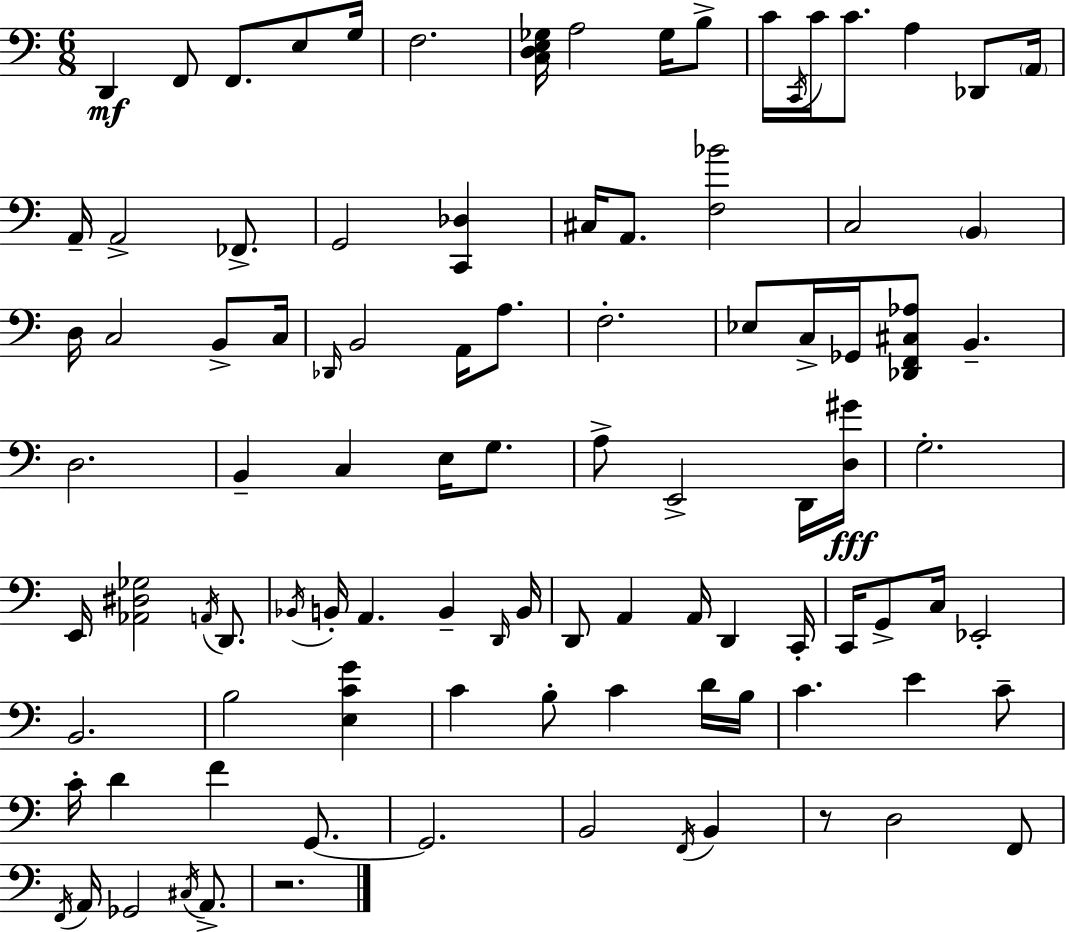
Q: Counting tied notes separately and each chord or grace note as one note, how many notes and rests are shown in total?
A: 98